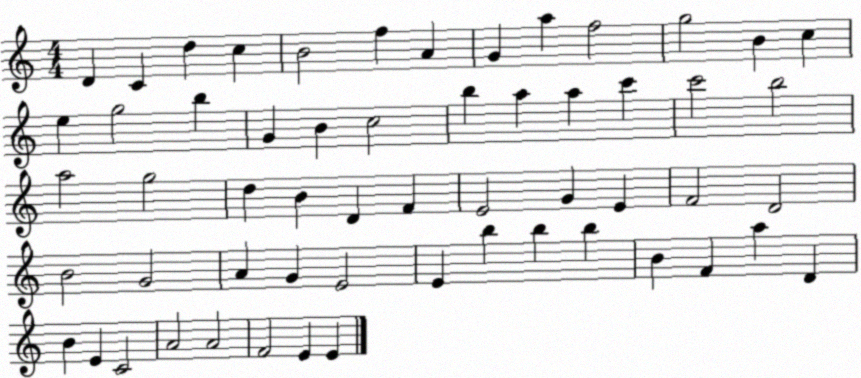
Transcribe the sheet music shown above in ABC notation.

X:1
T:
M:4/4
L:1/8
K:C
D2 C2 d2 c2 | B4 f2 A2 | G2 a2 f4 | g4 B2 c2 |
e2 g4 b2 | G2 B2 c4 | b2 a2 a2 c'2 | c'4 b4 |
a4 g4 | d2 B2 D2 F2 | E4 G2 E2 | F4 D4 |
B4 G4 | A2 G2 E4 | E2 b2 b2 b2 | B2 F2 a2 D2 |
B2 E2 C4 | A4 A4 | F4 E2 E2 |]